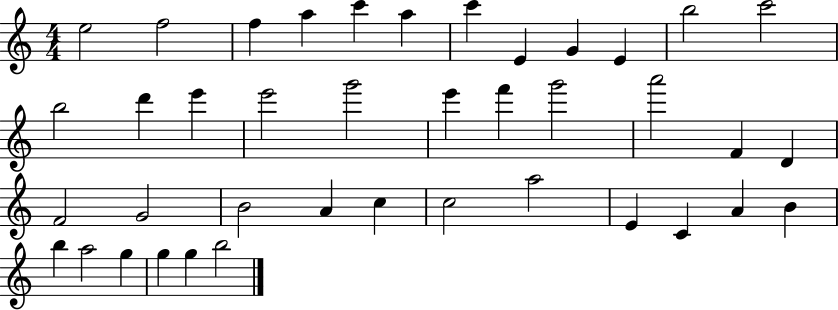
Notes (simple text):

E5/h F5/h F5/q A5/q C6/q A5/q C6/q E4/q G4/q E4/q B5/h C6/h B5/h D6/q E6/q E6/h G6/h E6/q F6/q G6/h A6/h F4/q D4/q F4/h G4/h B4/h A4/q C5/q C5/h A5/h E4/q C4/q A4/q B4/q B5/q A5/h G5/q G5/q G5/q B5/h